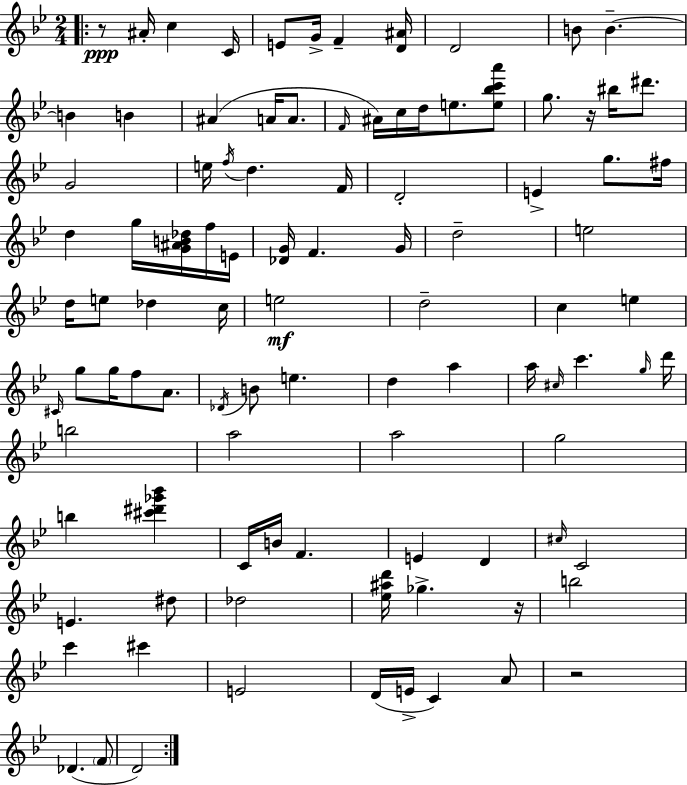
{
  \clef treble
  \numericTimeSignature
  \time 2/4
  \key g \minor
  \repeat volta 2 { \bar ".|:" r8\ppp ais'16-. c''4 c'16 | e'8 g'16-> f'4-- <d' ais'>16 | d'2 | b'8 b'4.--~ | \break b'4 b'4 | ais'4( a'16 a'8. | \grace { f'16 } ais'16) c''16 d''16 e''8. <e'' bes'' c''' a'''>8 | g''8. r16 bis''16 dis'''8. | \break g'2 | e''16 \acciaccatura { f''16 } d''4. f'16 | d'2-. | e'4-> g''8. fis''16 | \break d''4 g''16 <g' ais' b' des''>16 f''16 e'16 | <des' g'>16 f'4. g'16 | d''2-- | e''2 | \break d''16 e''8 des''4 c''16 | e''2\mf | d''2-- | c''4 e''4 | \break \grace { cis'16 } g''8 g''16 f''8 a'8. | \acciaccatura { des'16 } b'8 e''4. | d''4 a''4 | a''16 \grace { cis''16 } c'''4. \grace { g''16 } d'''16 | \break b''2 | a''2 | a''2 | g''2 | \break b''4 <cis''' dis''' ges''' bes'''>4 | c'16 b'16 f'4. | e'4 d'4 | \grace { cis''16 } c'2 | \break e'4. dis''8 | des''2 | <ees'' ais'' d'''>16 ges''4.-> r16 | b''2 | \break c'''4 cis'''4 | e'2 | d'16( e'16-> c'4) a'8 | r2 | \break des'4.( \parenthesize f'8 | d'2) | }
}